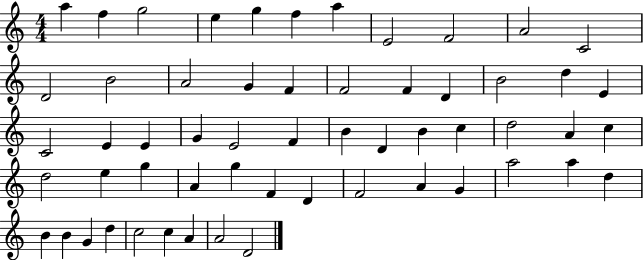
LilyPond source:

{
  \clef treble
  \numericTimeSignature
  \time 4/4
  \key c \major
  a''4 f''4 g''2 | e''4 g''4 f''4 a''4 | e'2 f'2 | a'2 c'2 | \break d'2 b'2 | a'2 g'4 f'4 | f'2 f'4 d'4 | b'2 d''4 e'4 | \break c'2 e'4 e'4 | g'4 e'2 f'4 | b'4 d'4 b'4 c''4 | d''2 a'4 c''4 | \break d''2 e''4 g''4 | a'4 g''4 f'4 d'4 | f'2 a'4 g'4 | a''2 a''4 d''4 | \break b'4 b'4 g'4 d''4 | c''2 c''4 a'4 | a'2 d'2 | \bar "|."
}